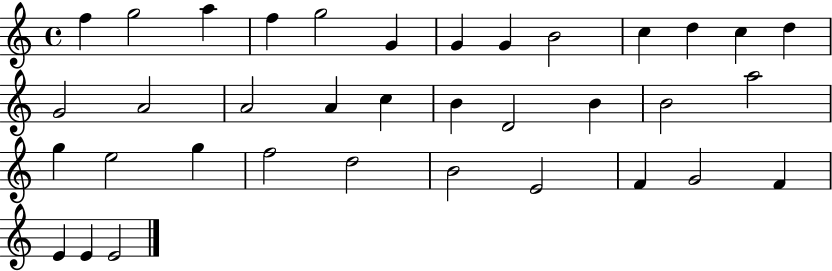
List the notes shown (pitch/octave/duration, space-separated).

F5/q G5/h A5/q F5/q G5/h G4/q G4/q G4/q B4/h C5/q D5/q C5/q D5/q G4/h A4/h A4/h A4/q C5/q B4/q D4/h B4/q B4/h A5/h G5/q E5/h G5/q F5/h D5/h B4/h E4/h F4/q G4/h F4/q E4/q E4/q E4/h